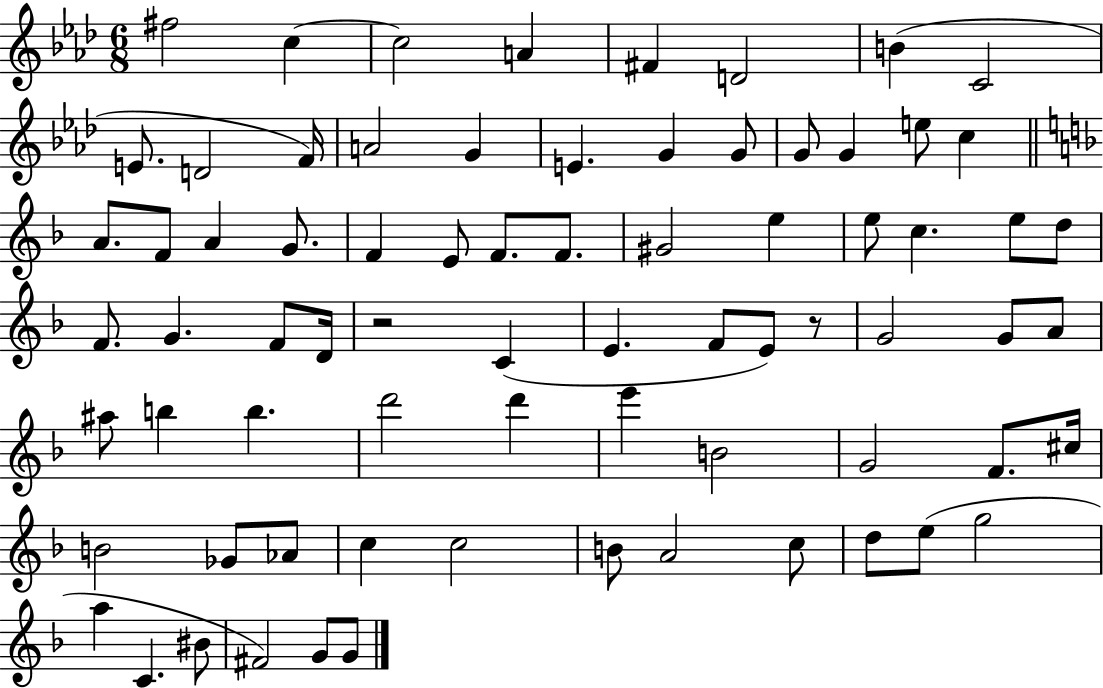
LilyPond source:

{
  \clef treble
  \numericTimeSignature
  \time 6/8
  \key aes \major
  fis''2 c''4~ | c''2 a'4 | fis'4 d'2 | b'4( c'2 | \break e'8. d'2 f'16) | a'2 g'4 | e'4. g'4 g'8 | g'8 g'4 e''8 c''4 | \break \bar "||" \break \key f \major a'8. f'8 a'4 g'8. | f'4 e'8 f'8. f'8. | gis'2 e''4 | e''8 c''4. e''8 d''8 | \break f'8. g'4. f'8 d'16 | r2 c'4( | e'4. f'8 e'8) r8 | g'2 g'8 a'8 | \break ais''8 b''4 b''4. | d'''2 d'''4 | e'''4 b'2 | g'2 f'8. cis''16 | \break b'2 ges'8 aes'8 | c''4 c''2 | b'8 a'2 c''8 | d''8 e''8( g''2 | \break a''4 c'4. bis'8 | fis'2) g'8 g'8 | \bar "|."
}